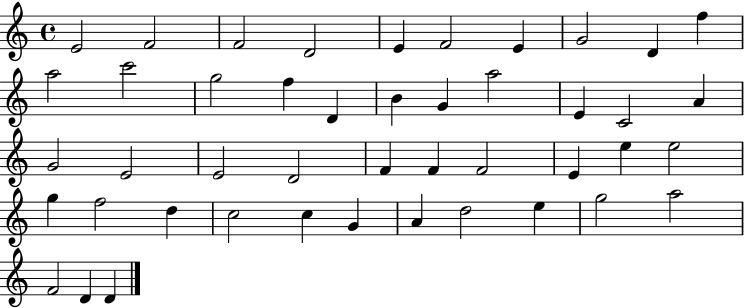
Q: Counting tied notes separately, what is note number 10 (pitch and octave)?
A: F5